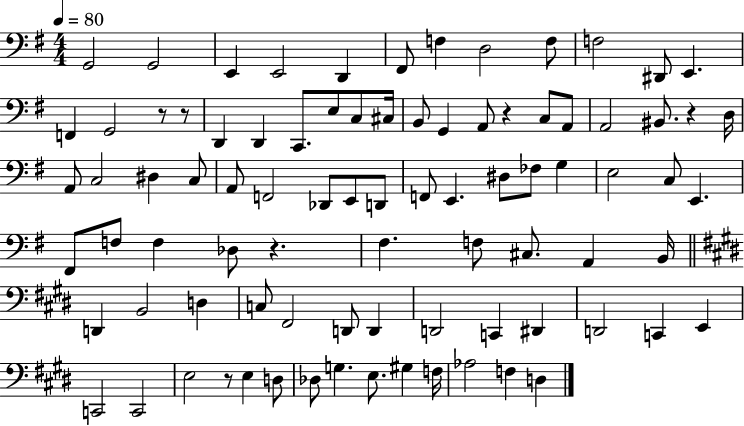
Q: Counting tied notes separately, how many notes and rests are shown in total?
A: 86